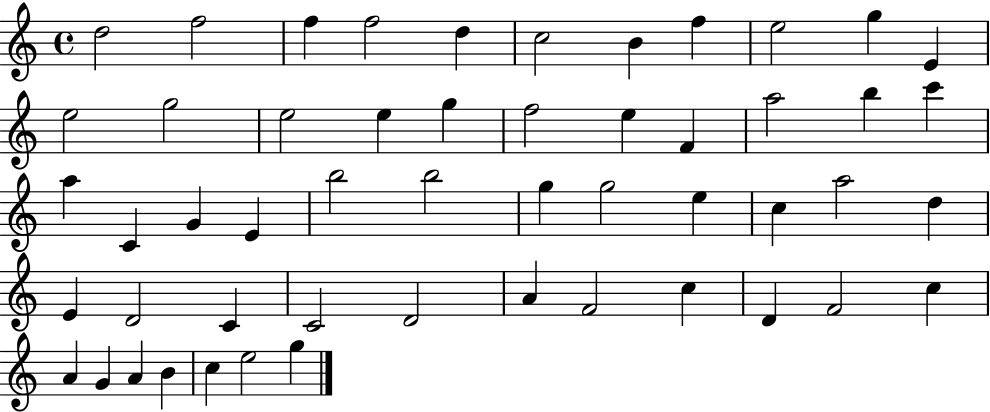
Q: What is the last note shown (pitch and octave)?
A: G5